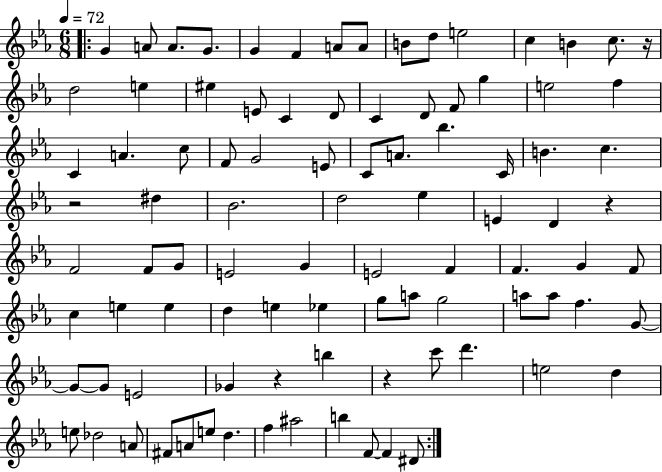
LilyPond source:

{
  \clef treble
  \numericTimeSignature
  \time 6/8
  \key ees \major
  \tempo 4 = 72
  \repeat volta 2 { \bar ".|:" g'4 a'8 a'8. g'8. | g'4 f'4 a'8 a'8 | b'8 d''8 e''2 | c''4 b'4 c''8. r16 | \break d''2 e''4 | eis''4 e'8 c'4 d'8 | c'4 d'8 f'8 g''4 | e''2 f''4 | \break c'4 a'4. c''8 | f'8 g'2 e'8 | c'8 a'8. bes''4. c'16 | b'4. c''4. | \break r2 dis''4 | bes'2. | d''2 ees''4 | e'4 d'4 r4 | \break f'2 f'8 g'8 | e'2 g'4 | e'2 f'4 | f'4. g'4 f'8 | \break c''4 e''4 e''4 | d''4 e''4 ees''4 | g''8 a''8 g''2 | a''8 a''8 f''4. g'8~ | \break g'8~ g'8 e'2 | ges'4 r4 b''4 | r4 c'''8 d'''4. | e''2 d''4 | \break e''8 des''2 a'8 | fis'8 a'8 e''8 d''4. | f''4 ais''2 | b''4 f'8~ f'4 dis'8 | \break }
}